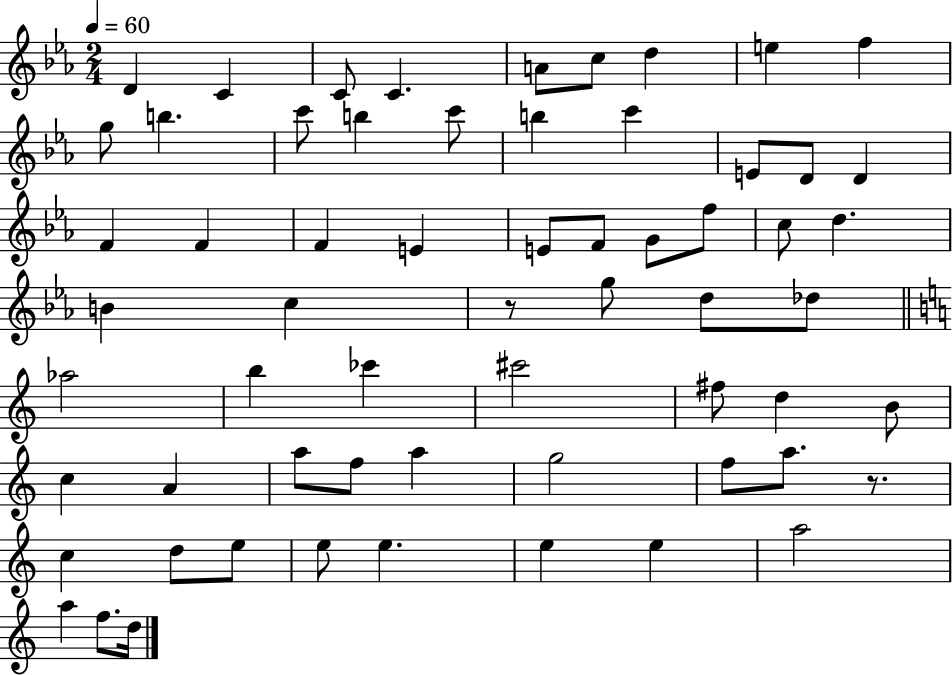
X:1
T:
M:2/4
L:1/8
Q:1/4=60
K:Eb
D2 C2 | C C3 | =A c d2 | =e2 f2 |
g =b3 | c' =b2 c' | =b2 c'2 | =E D D2 |
F2 F2 | F2 =E2 | =E F G f | c d3 |
=B2 c2 | z g d _d ||
K:Am
_a4 | b2 _c'2 | ^c'4 | ^f d2 B |
c2 A2 | a f a2 | g4 | f a3/2 z3/2 |
c2 d e | e e3 | e2 e2 | a4 |
a2 f3/2 d/2 |]